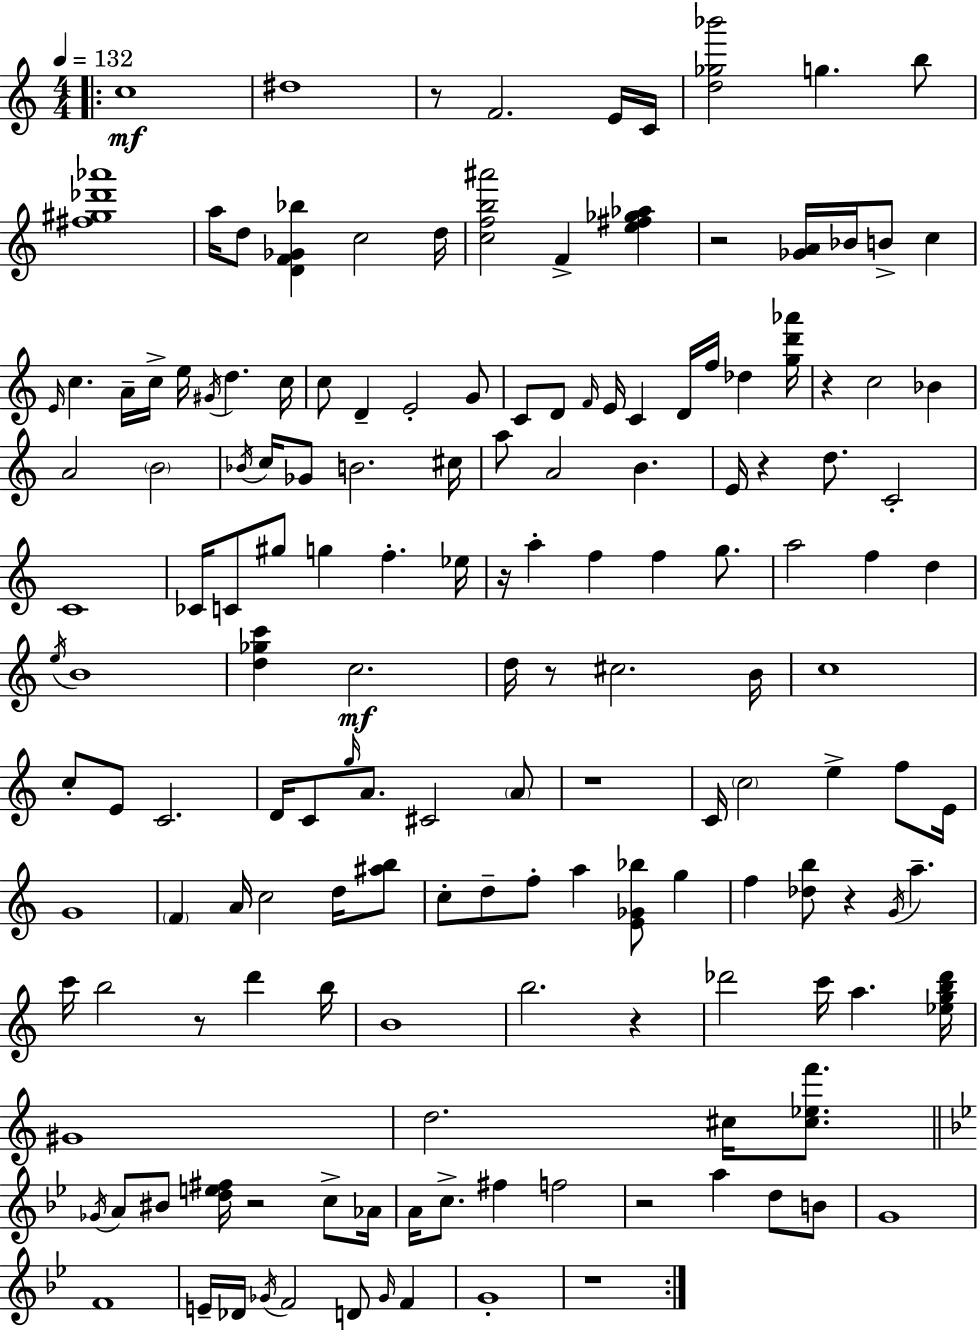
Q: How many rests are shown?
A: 13